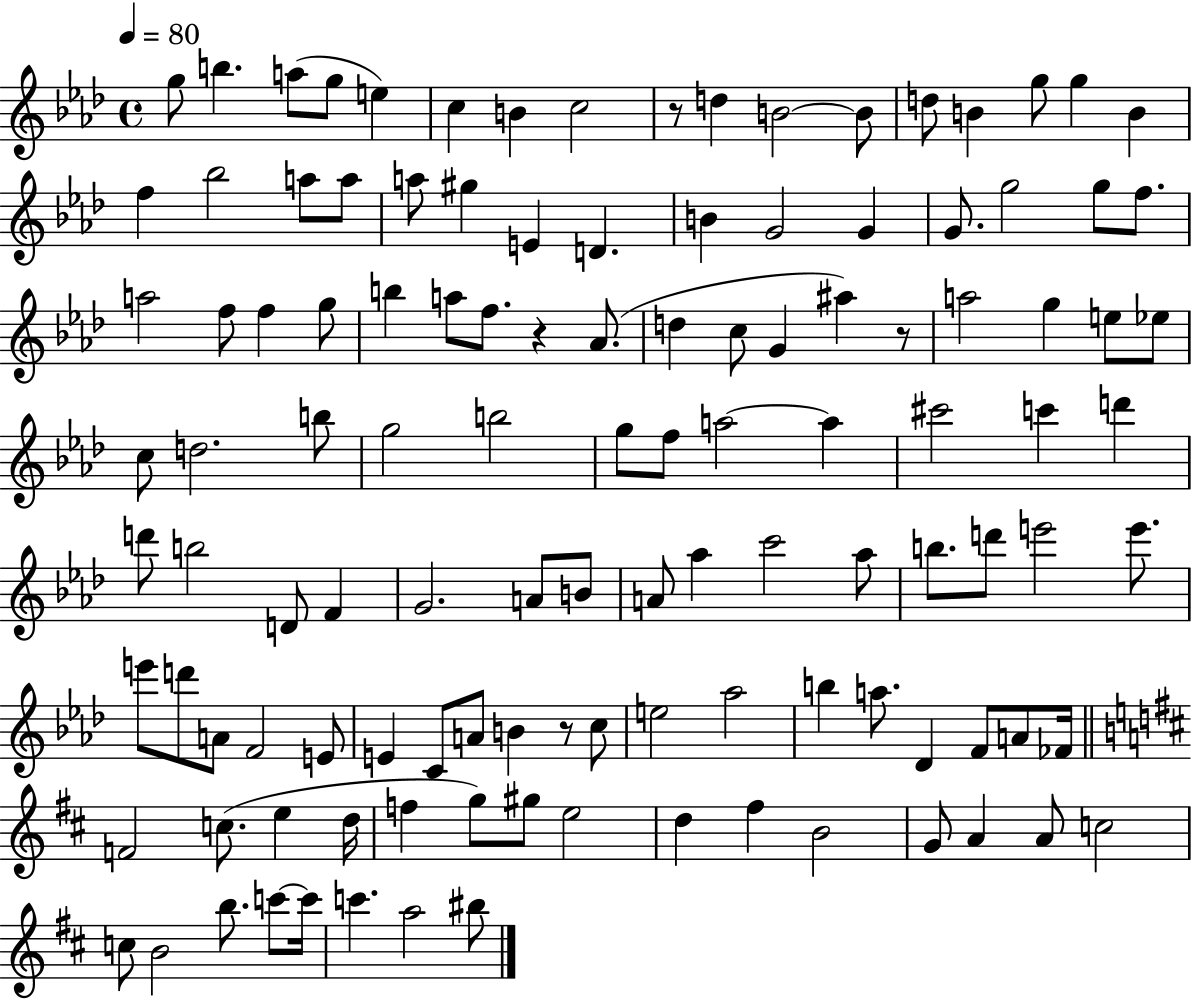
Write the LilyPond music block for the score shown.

{
  \clef treble
  \time 4/4
  \defaultTimeSignature
  \key aes \major
  \tempo 4 = 80
  g''8 b''4. a''8( g''8 e''4) | c''4 b'4 c''2 | r8 d''4 b'2~ b'8 | d''8 b'4 g''8 g''4 b'4 | \break f''4 bes''2 a''8 a''8 | a''8 gis''4 e'4 d'4. | b'4 g'2 g'4 | g'8. g''2 g''8 f''8. | \break a''2 f''8 f''4 g''8 | b''4 a''8 f''8. r4 aes'8.( | d''4 c''8 g'4 ais''4) r8 | a''2 g''4 e''8 ees''8 | \break c''8 d''2. b''8 | g''2 b''2 | g''8 f''8 a''2~ a''4 | cis'''2 c'''4 d'''4 | \break d'''8 b''2 d'8 f'4 | g'2. a'8 b'8 | a'8 aes''4 c'''2 aes''8 | b''8. d'''8 e'''2 e'''8. | \break e'''8 d'''8 a'8 f'2 e'8 | e'4 c'8 a'8 b'4 r8 c''8 | e''2 aes''2 | b''4 a''8. des'4 f'8 a'8 fes'16 | \break \bar "||" \break \key b \minor f'2 c''8.( e''4 d''16 | f''4 g''8) gis''8 e''2 | d''4 fis''4 b'2 | g'8 a'4 a'8 c''2 | \break c''8 b'2 b''8. c'''8~ c'''16 | c'''4. a''2 bis''8 | \bar "|."
}